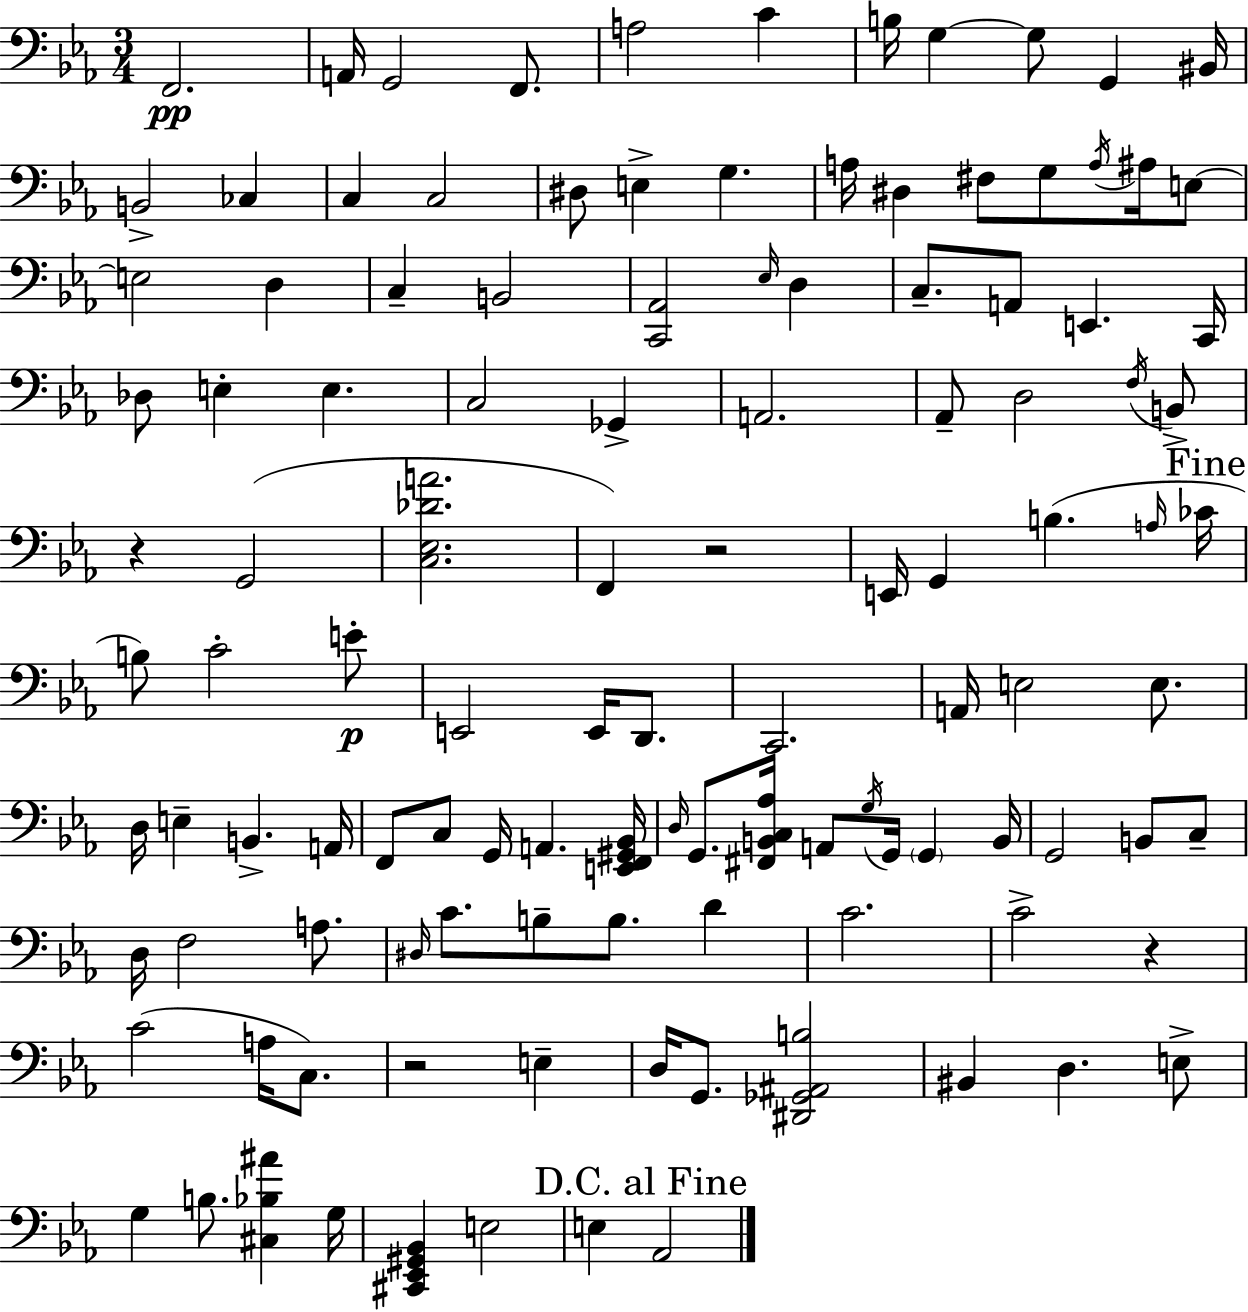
{
  \clef bass
  \numericTimeSignature
  \time 3/4
  \key c \minor
  f,2.\pp | a,16 g,2 f,8. | a2 c'4 | b16 g4~ g8 g,4 bis,16 | \break b,2-> ces4 | c4 c2 | dis8 e4-> g4. | a16 dis4 fis8 g8 \acciaccatura { a16 } ais16 e8~ | \break e2 d4 | c4-- b,2 | <c, aes,>2 \grace { ees16 } d4 | c8.-- a,8 e,4. c,16 | \break des8 e4-. e4. | c2 ges,4-> | a,2. | aes,8-- d2 \acciaccatura { f16 } b,8-> | \break r4 g,2( | <c ees des' a'>2. | f,4) r2 | e,16 g,4 b4.( \grace { a16 } ces'16 | \break \once \override Score.RehearsalMark.break-visibility = #begin-of-line-invisible \once \override Score.RehearsalMark.self-alignment-X = #RIGHT \mark "Fine" b8) c'2-. e'8-.\p | e,2 e,16 d,8. | c,2. | a,16 e2 e8. | \break d16 e4-- b,4.-> a,16 | f,8 c8 g,16 a,4. <e, f, gis, bes,>16 | \grace { d16 } g,8. <fis, b, c aes>16 a,8 \acciaccatura { g16 } g,16 \parenthesize g,4 b,16 | g,2 b,8 c8-- | \break d16 f2 a8. | \grace { dis16 } c'8. b8-- b8. d'4 | c'2. | c'2-> r4 | \break c'2( a16 c8.) | r2 e4-- | d16 g,8. <dis, ges, ais, b>2 | bis,4 d4. e8-> | \break g4 b8. <cis bes ais'>4 g16 | <cis, ees, gis, bes,>4 e2 | e4 aes,2 | \once \override Score.RehearsalMark.break-visibility = #begin-of-line-invisible \once \override Score.RehearsalMark.self-alignment-X = #RIGHT \mark "D.C. al Fine" \bar "|."
}